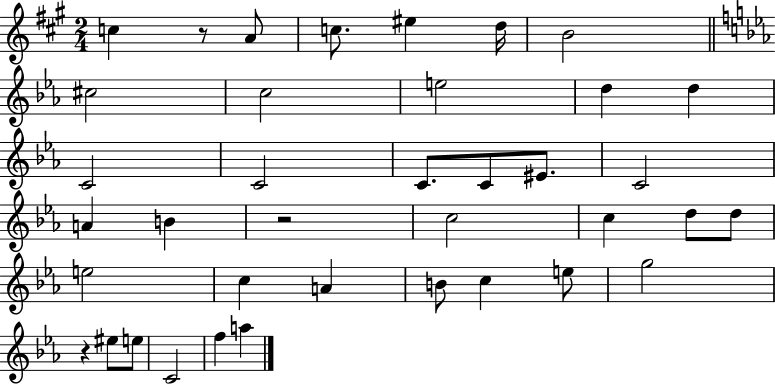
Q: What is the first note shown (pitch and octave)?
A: C5